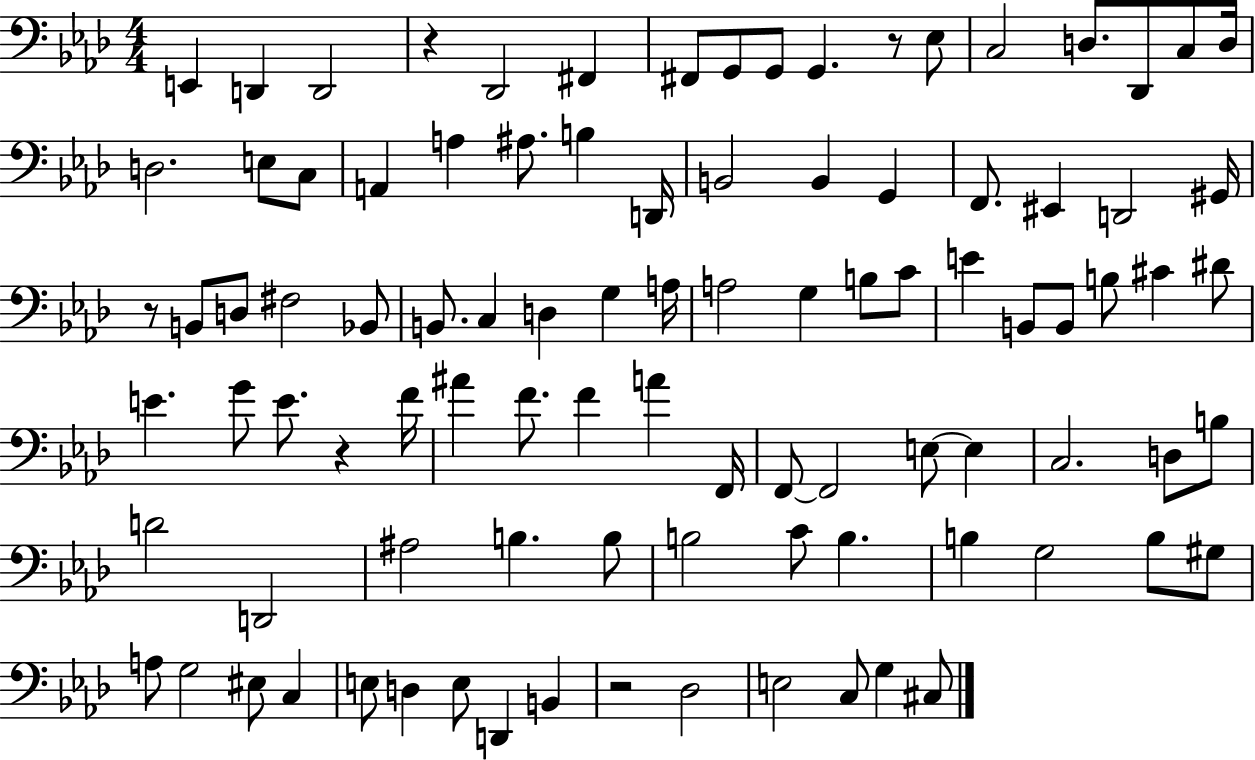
E2/q D2/q D2/h R/q Db2/h F#2/q F#2/e G2/e G2/e G2/q. R/e Eb3/e C3/h D3/e. Db2/e C3/e D3/s D3/h. E3/e C3/e A2/q A3/q A#3/e. B3/q D2/s B2/h B2/q G2/q F2/e. E#2/q D2/h G#2/s R/e B2/e D3/e F#3/h Bb2/e B2/e. C3/q D3/q G3/q A3/s A3/h G3/q B3/e C4/e E4/q B2/e B2/e B3/e C#4/q D#4/e E4/q. G4/e E4/e. R/q F4/s A#4/q F4/e. F4/q A4/q F2/s F2/e F2/h E3/e E3/q C3/h. D3/e B3/e D4/h D2/h A#3/h B3/q. B3/e B3/h C4/e B3/q. B3/q G3/h B3/e G#3/e A3/e G3/h E#3/e C3/q E3/e D3/q E3/e D2/q B2/q R/h Db3/h E3/h C3/e G3/q C#3/e